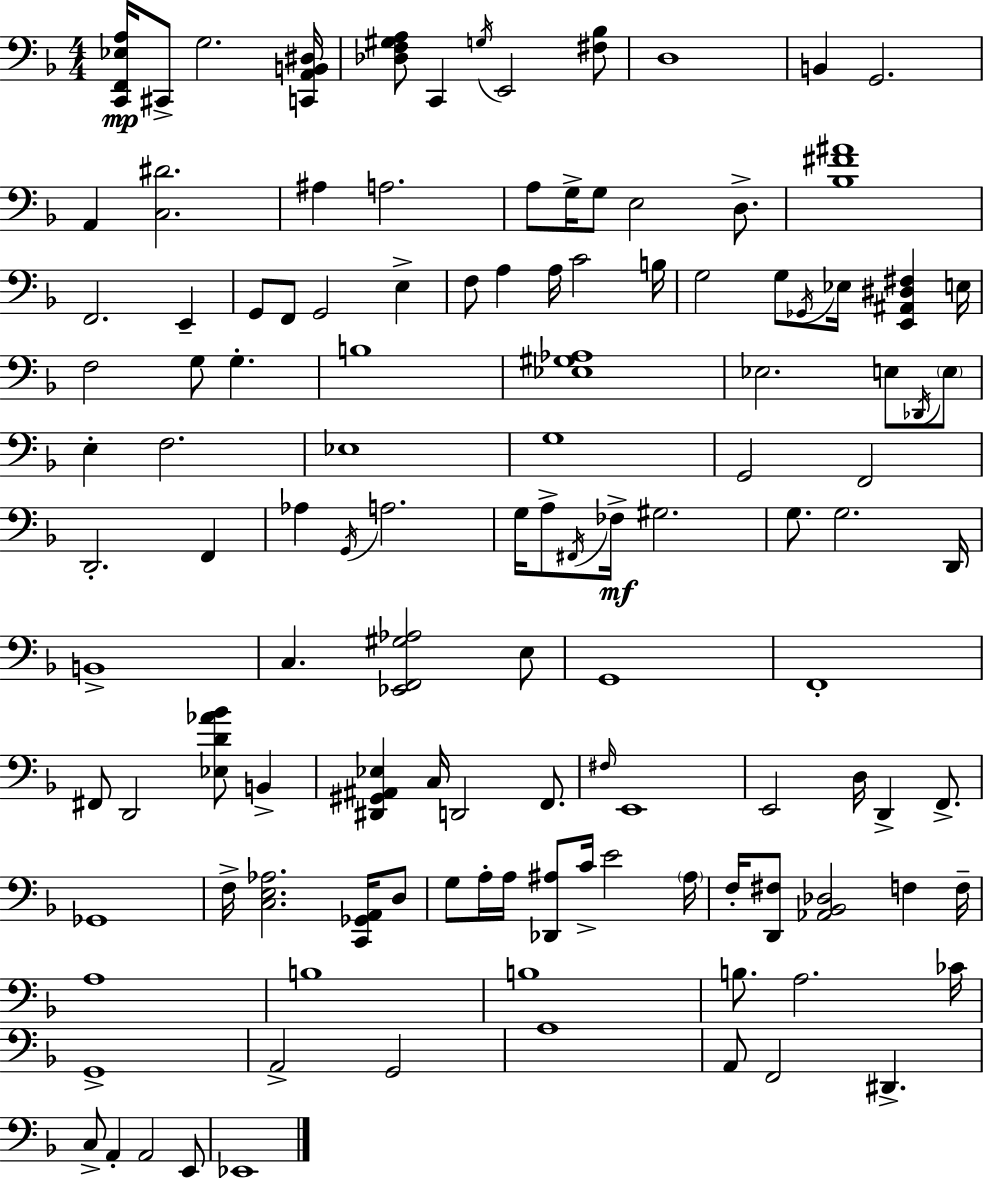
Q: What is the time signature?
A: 4/4